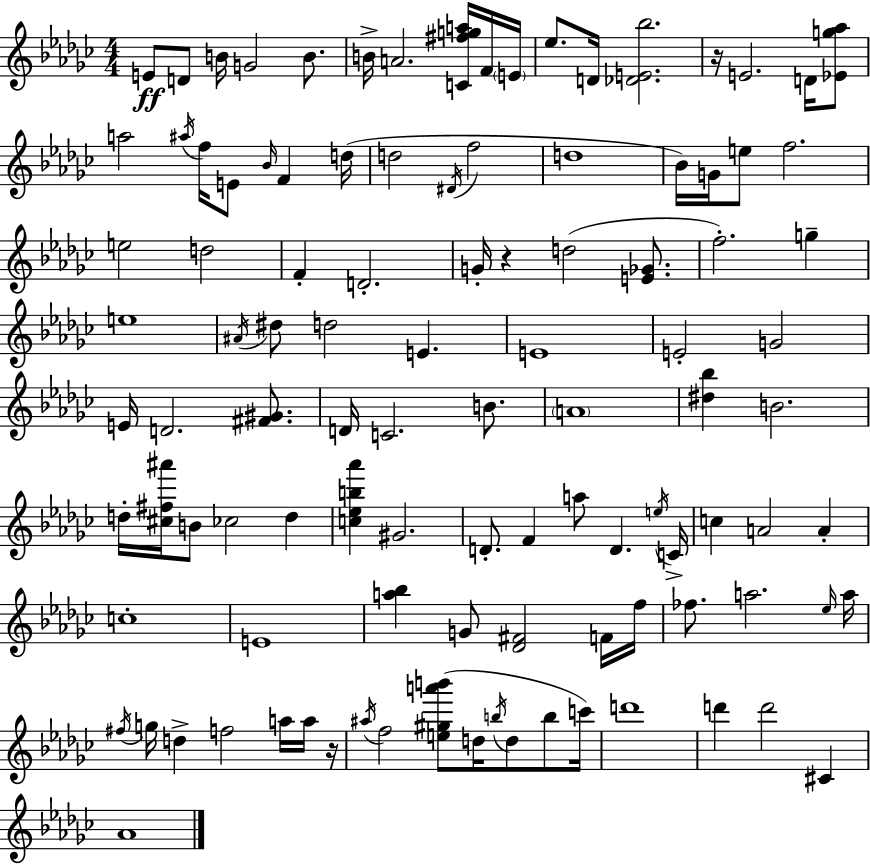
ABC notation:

X:1
T:
M:4/4
L:1/8
K:Ebm
!ff!=E =D =B/2 =G4 =B3/2 | !accent!=B/2 =A6 [=C^f=g=a]/2 =F/2 =E/2 | e3/2 =D/2 [_D=Eb]6 | z/2 =E6 =D/2 [_E=ga] |
=a4 {/^a/2} f/2 =E {B/2} F2 (=d/2 | =d4 {/^D/2} f4 | =d8 | B/2) =G/2 =e f6 |
=e4 =d4 | .F2 .=D6 | .=G/2 z2 (=d4 [=E_G]3/2 | .f6) !tenuto!=g2 |
=e8 | {/^A/2} ^d =d4 =E3 | =E8 | .=E4 =G4 |
=E/2 =D6 [^F^G]3/2 | =D/2 =C6 =B3/2 | =A8 | [^db]2 =B6 |
.=d/2 [^c^f^a']/2 =B _c4 =d2 | [=ce=ba']2 ^G6 | .=D3/2 F2 =a =D3 {/=e/2} !accent!=C/2 | =c2 =A4 .=A2 |
.=c8 | =E8 | [=ab]2 =G [D^F]4 =F/2 =f/2 | _f3/2 =a6 {e/2} =a/2 |
{/^f/2} =g/2 !accent!=d2 =f4 =a/2 =a/2 z/2 | {/^a/2} f4 ([=e^g=a'=b'] =d/2 {/=b/2} =d =b =c'/2) | =d'8 | =d'2 =d'4 ^C2 |
A8 |]